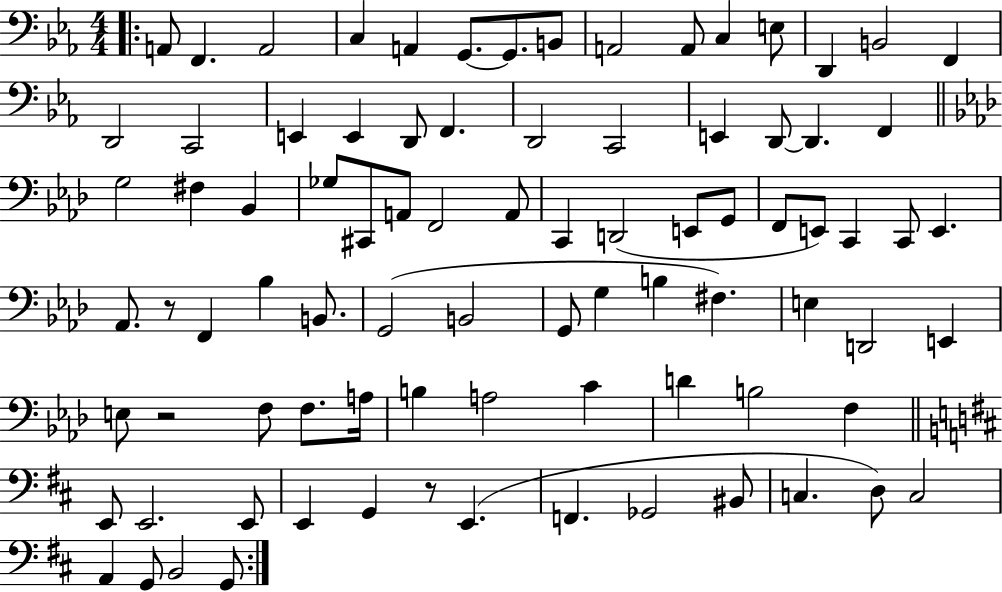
X:1
T:
M:4/4
L:1/8
K:Eb clef=bass
|: =A,, F,,3 =A,,4 | C,2 =A,,2 G,,3/2- G,,3/2 =B,, | =A,,4 =A,, C,2 =E, | D,,2 =B,,4 F,,2 |
D,,4 C,,4 | =E,,2 =E,,2 D,, F,,3 | D,,4 C,,4 | =E,,2 D,,- D,,3 F,,2 ||
K:Ab clef=bass
G,4 ^F,2 B,,2 | _G, ^C,, =A,, F,,4 =A,, | C,,2 (=D,,4 =E,, G,, | F,, =E,,) C,,2 C,, =E,,3 |
A,,3/2 z F,,2 B,2 =B,,3/2 | (G,,4 =B,,4 | G,, G,2 =B,2 ^F,3) | =E,2 =D,,4 =E,,2 |
=E, z4 F, F,3/2 =A,/2 | =B,2 =A,4 C2 | =D2 =B,4 F,2 ||
K:D clef=bass
E,, E,,6 E,, | E,,2 G,,2 z (E,,3 | =F,,3 _G,,4 ^B,, | =C,3 D,) =C,4 |
A,,2 G,, B,,4 G,, :|